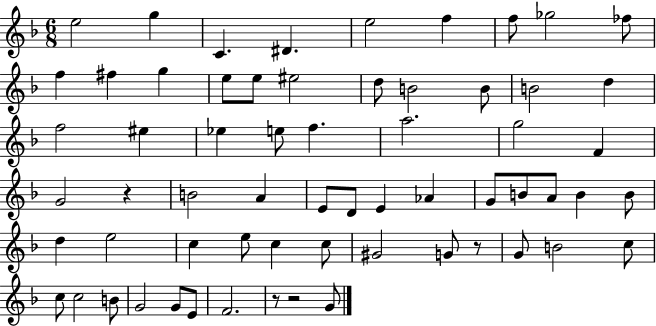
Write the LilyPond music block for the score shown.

{
  \clef treble
  \numericTimeSignature
  \time 6/8
  \key f \major
  e''2 g''4 | c'4. dis'4. | e''2 f''4 | f''8 ges''2 fes''8 | \break f''4 fis''4 g''4 | e''8 e''8 eis''2 | d''8 b'2 b'8 | b'2 d''4 | \break f''2 eis''4 | ees''4 e''8 f''4. | a''2. | g''2 f'4 | \break g'2 r4 | b'2 a'4 | e'8 d'8 e'4 aes'4 | g'8 b'8 a'8 b'4 b'8 | \break d''4 e''2 | c''4 e''8 c''4 c''8 | gis'2 g'8 r8 | g'8 b'2 c''8 | \break c''8 c''2 b'8 | g'2 g'8 e'8 | f'2. | r8 r2 g'8 | \break \bar "|."
}